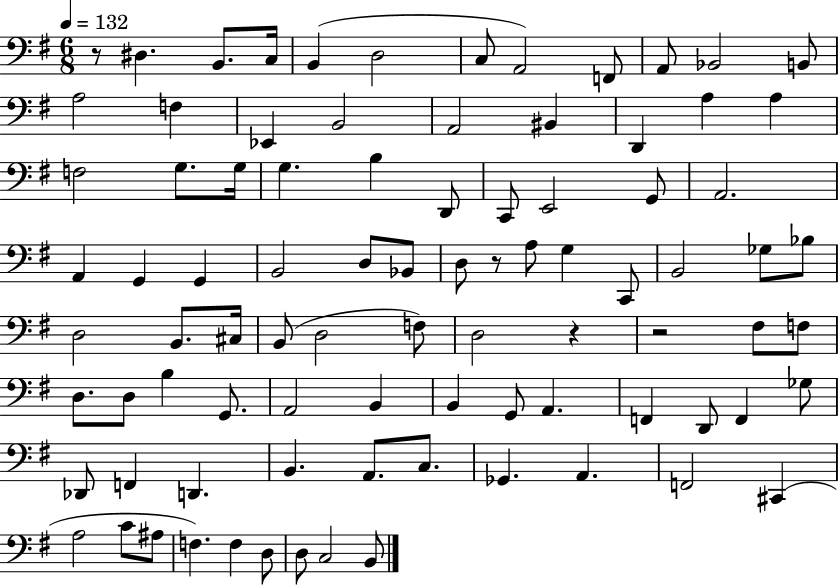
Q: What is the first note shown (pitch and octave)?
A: D#3